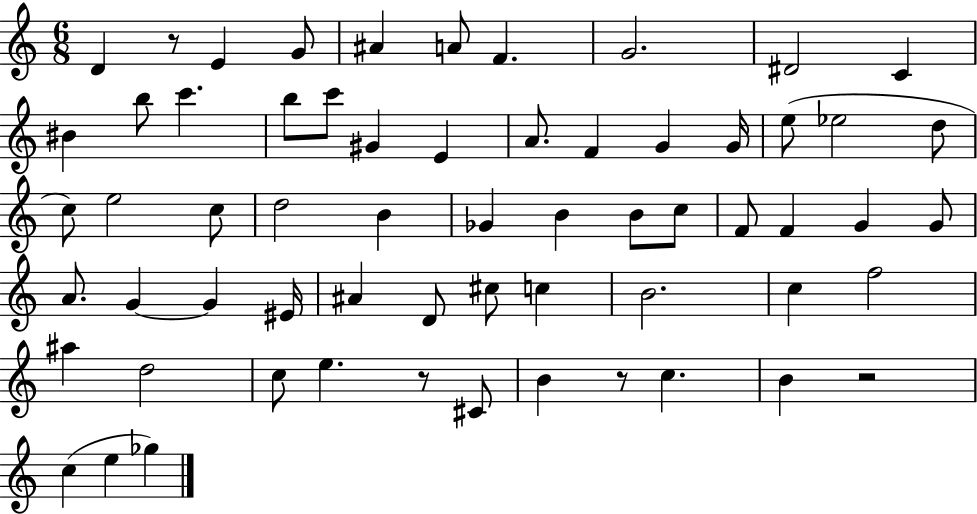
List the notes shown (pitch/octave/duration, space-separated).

D4/q R/e E4/q G4/e A#4/q A4/e F4/q. G4/h. D#4/h C4/q B#4/q B5/e C6/q. B5/e C6/e G#4/q E4/q A4/e. F4/q G4/q G4/s E5/e Eb5/h D5/e C5/e E5/h C5/e D5/h B4/q Gb4/q B4/q B4/e C5/e F4/e F4/q G4/q G4/e A4/e. G4/q G4/q E#4/s A#4/q D4/e C#5/e C5/q B4/h. C5/q F5/h A#5/q D5/h C5/e E5/q. R/e C#4/e B4/q R/e C5/q. B4/q R/h C5/q E5/q Gb5/q